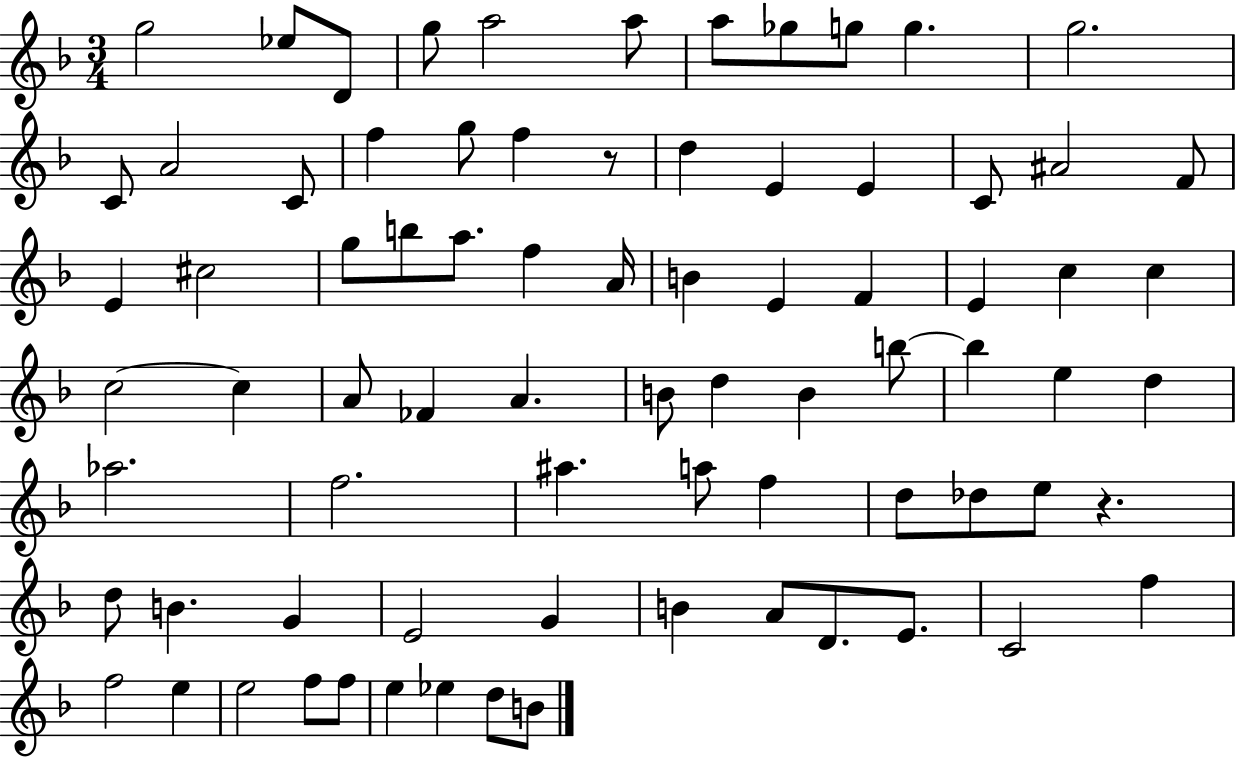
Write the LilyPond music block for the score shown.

{
  \clef treble
  \numericTimeSignature
  \time 3/4
  \key f \major
  g''2 ees''8 d'8 | g''8 a''2 a''8 | a''8 ges''8 g''8 g''4. | g''2. | \break c'8 a'2 c'8 | f''4 g''8 f''4 r8 | d''4 e'4 e'4 | c'8 ais'2 f'8 | \break e'4 cis''2 | g''8 b''8 a''8. f''4 a'16 | b'4 e'4 f'4 | e'4 c''4 c''4 | \break c''2~ c''4 | a'8 fes'4 a'4. | b'8 d''4 b'4 b''8~ | b''4 e''4 d''4 | \break aes''2. | f''2. | ais''4. a''8 f''4 | d''8 des''8 e''8 r4. | \break d''8 b'4. g'4 | e'2 g'4 | b'4 a'8 d'8. e'8. | c'2 f''4 | \break f''2 e''4 | e''2 f''8 f''8 | e''4 ees''4 d''8 b'8 | \bar "|."
}